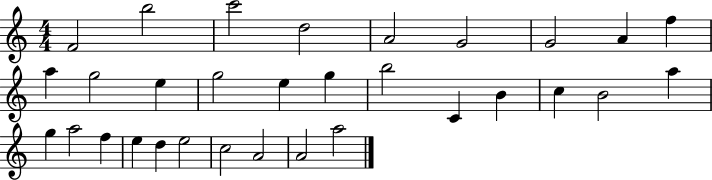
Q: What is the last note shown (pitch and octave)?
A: A5